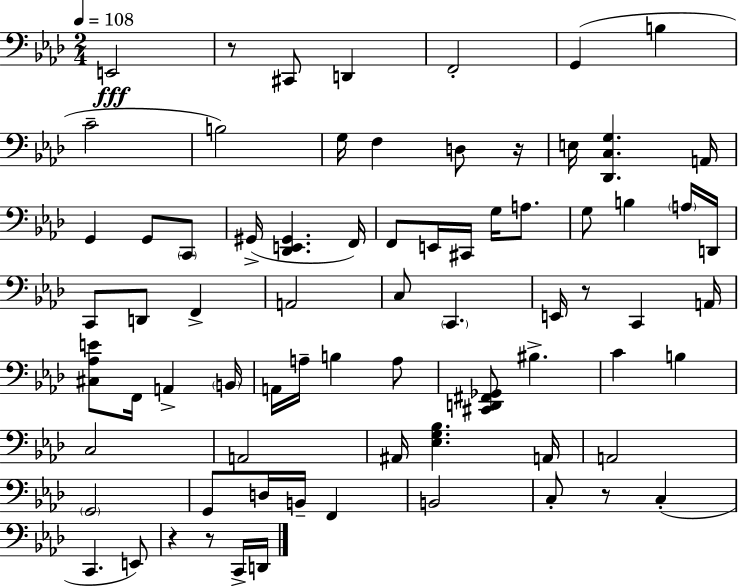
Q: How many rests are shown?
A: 6